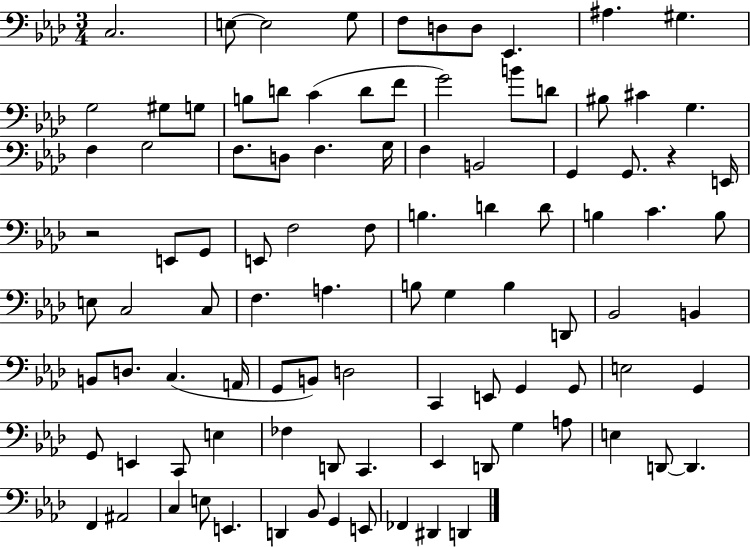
X:1
T:
M:3/4
L:1/8
K:Ab clef=bass
C,6 | =E,- =E,4 G, | F, =D, =D, E,,3 | ^A,3 ^G,3 |
G,4 ^G, =G, | =B, =D (C2 =D F | G4) =B =D | ^B, ^C2 G,3 |
F,2 G,4 | F,3/2 =D, F,3 G,/2 | F,2 =B,,4 | G,,2 G,,3/2 z2 =E,,/2 |
z4 =E,, G,, | =E,, F,4 F, | =B,3 =D2 =D | =B,2 C3 =B, |
=E, C,4 C, | F,3 =A,3 | =B, G,2 =B,2 =D,, | B,,4 =B,,2 |
=B,, =D,3/2 (C,3 =A,,/2 | G,, =B,,) =D,4 | C,,2 =E,, G,,2 G,, | =E,4 G,,2 |
G,, =E,,2 C,, =E,2 | _F,2 =D,, C,,3 | E,,2 =D,, G,2 =A, | =E,2 =D,,- =D,,3 |
F,,2 ^A,,4 | C,2 =E, =E,,3 | =D,,2 B,, G,,2 =E,, | _F,,2 ^D,,2 =D,,2 |]